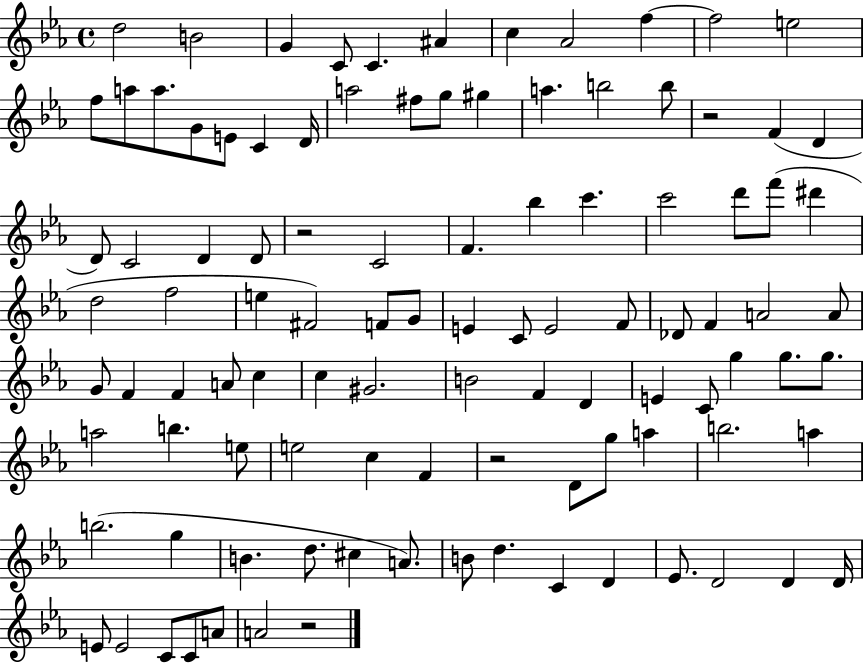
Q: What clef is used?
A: treble